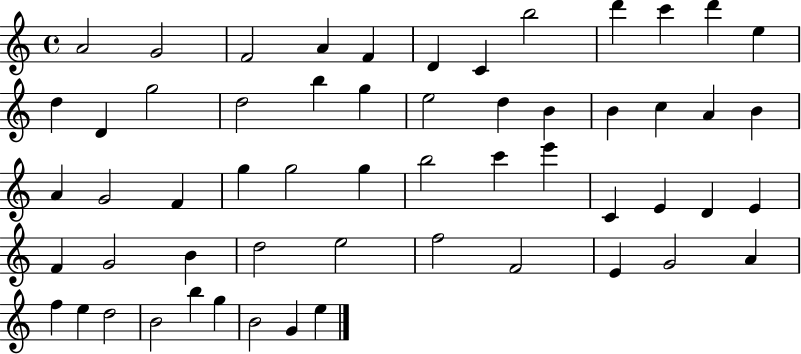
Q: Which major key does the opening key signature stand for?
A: C major